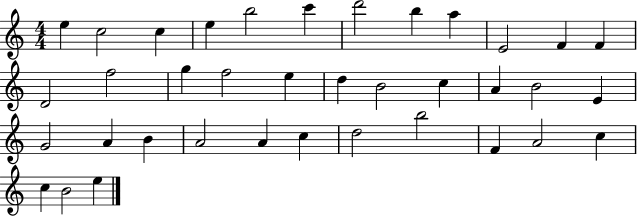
E5/q C5/h C5/q E5/q B5/h C6/q D6/h B5/q A5/q E4/h F4/q F4/q D4/h F5/h G5/q F5/h E5/q D5/q B4/h C5/q A4/q B4/h E4/q G4/h A4/q B4/q A4/h A4/q C5/q D5/h B5/h F4/q A4/h C5/q C5/q B4/h E5/q